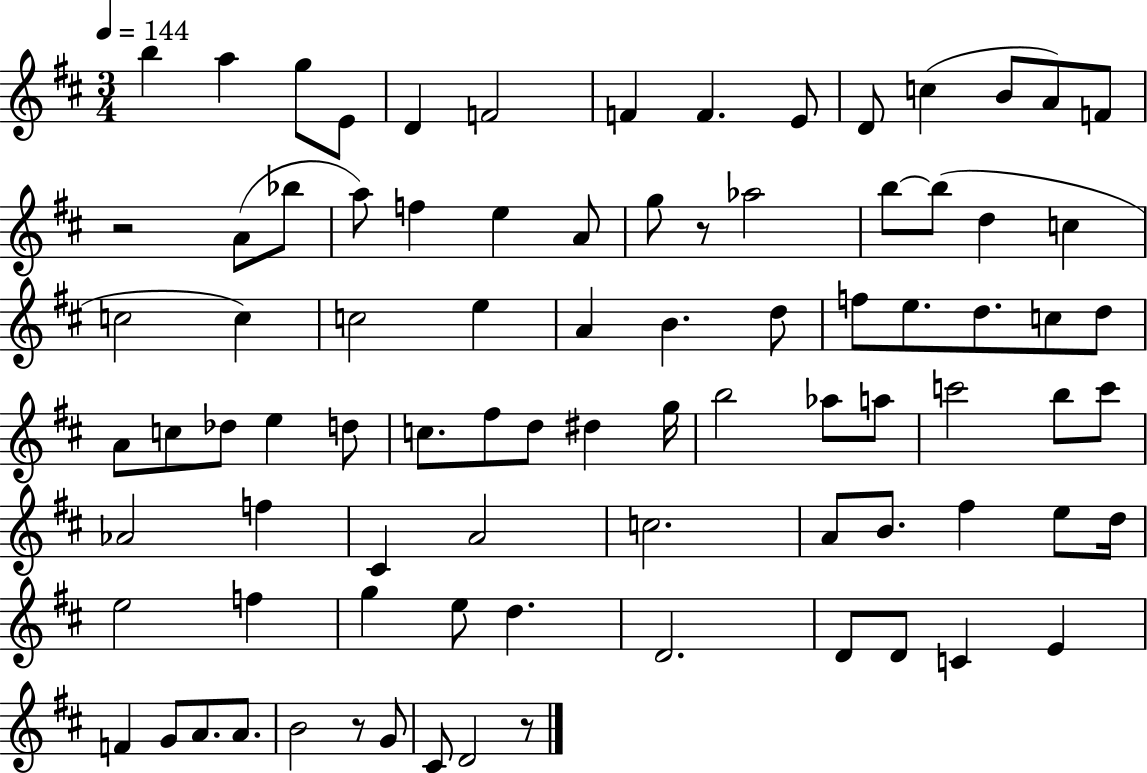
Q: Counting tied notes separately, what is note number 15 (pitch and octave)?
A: A4